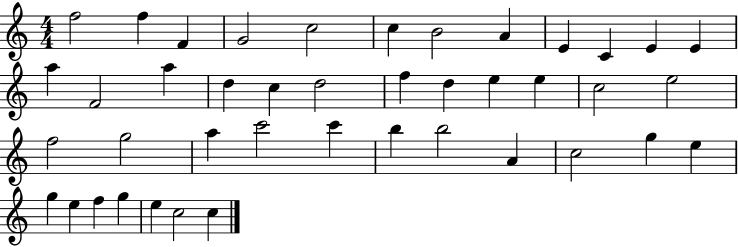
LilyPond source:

{
  \clef treble
  \numericTimeSignature
  \time 4/4
  \key c \major
  f''2 f''4 f'4 | g'2 c''2 | c''4 b'2 a'4 | e'4 c'4 e'4 e'4 | \break a''4 f'2 a''4 | d''4 c''4 d''2 | f''4 d''4 e''4 e''4 | c''2 e''2 | \break f''2 g''2 | a''4 c'''2 c'''4 | b''4 b''2 a'4 | c''2 g''4 e''4 | \break g''4 e''4 f''4 g''4 | e''4 c''2 c''4 | \bar "|."
}